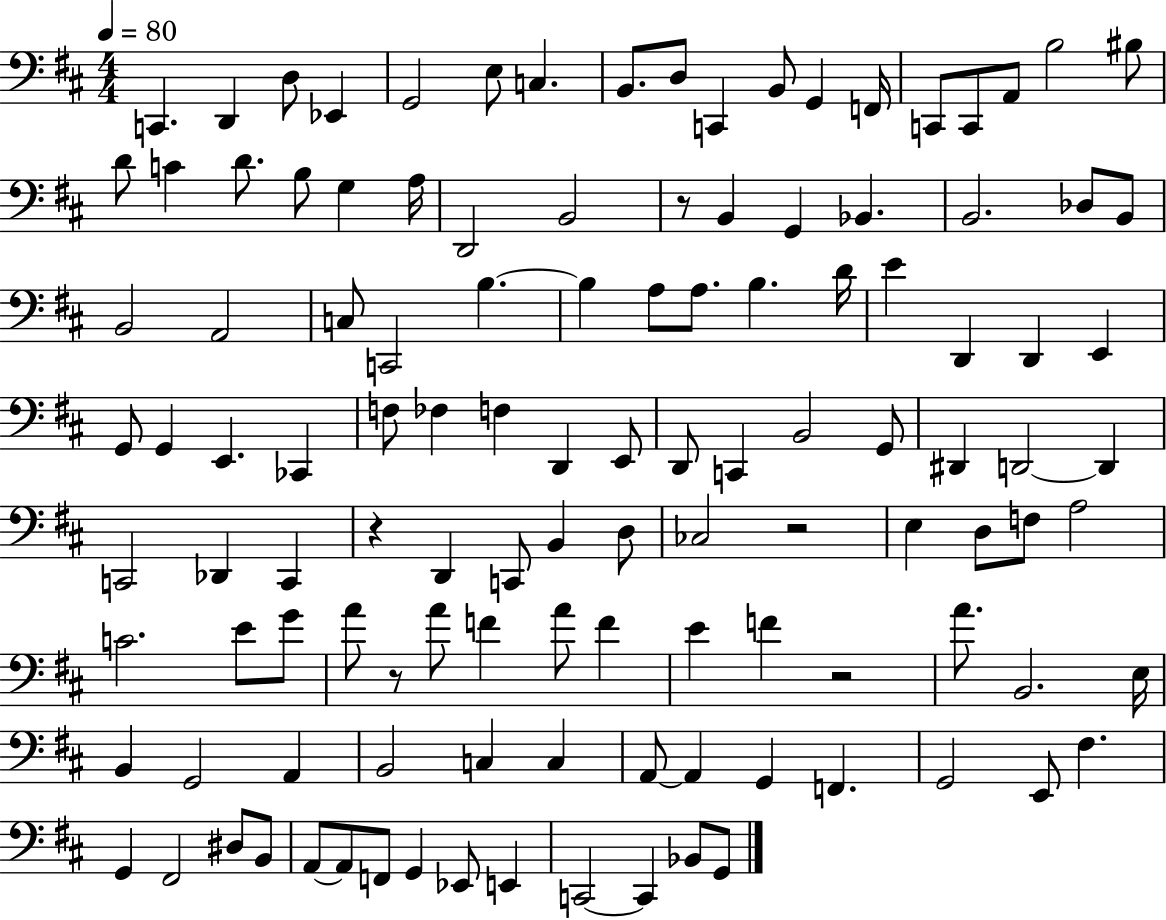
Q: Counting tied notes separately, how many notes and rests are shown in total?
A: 119